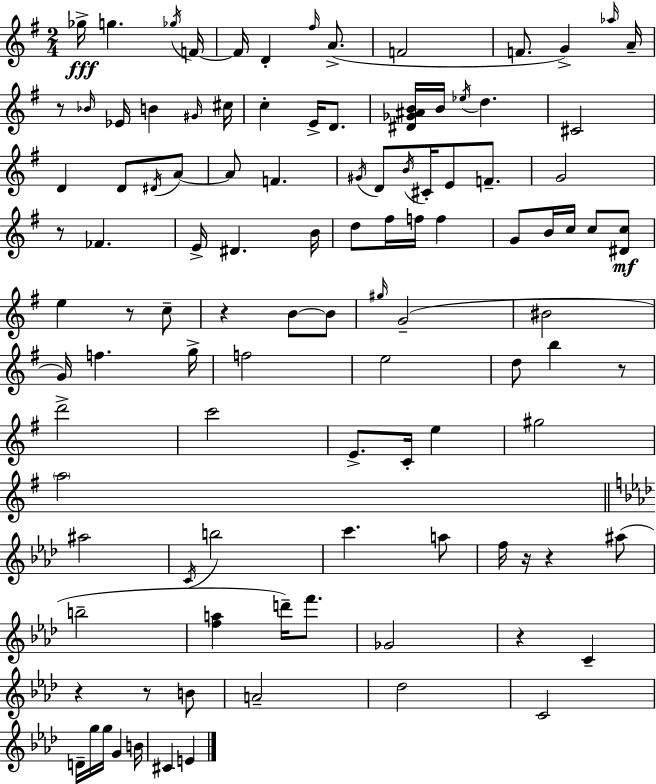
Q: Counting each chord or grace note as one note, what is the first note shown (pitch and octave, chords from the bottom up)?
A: Gb5